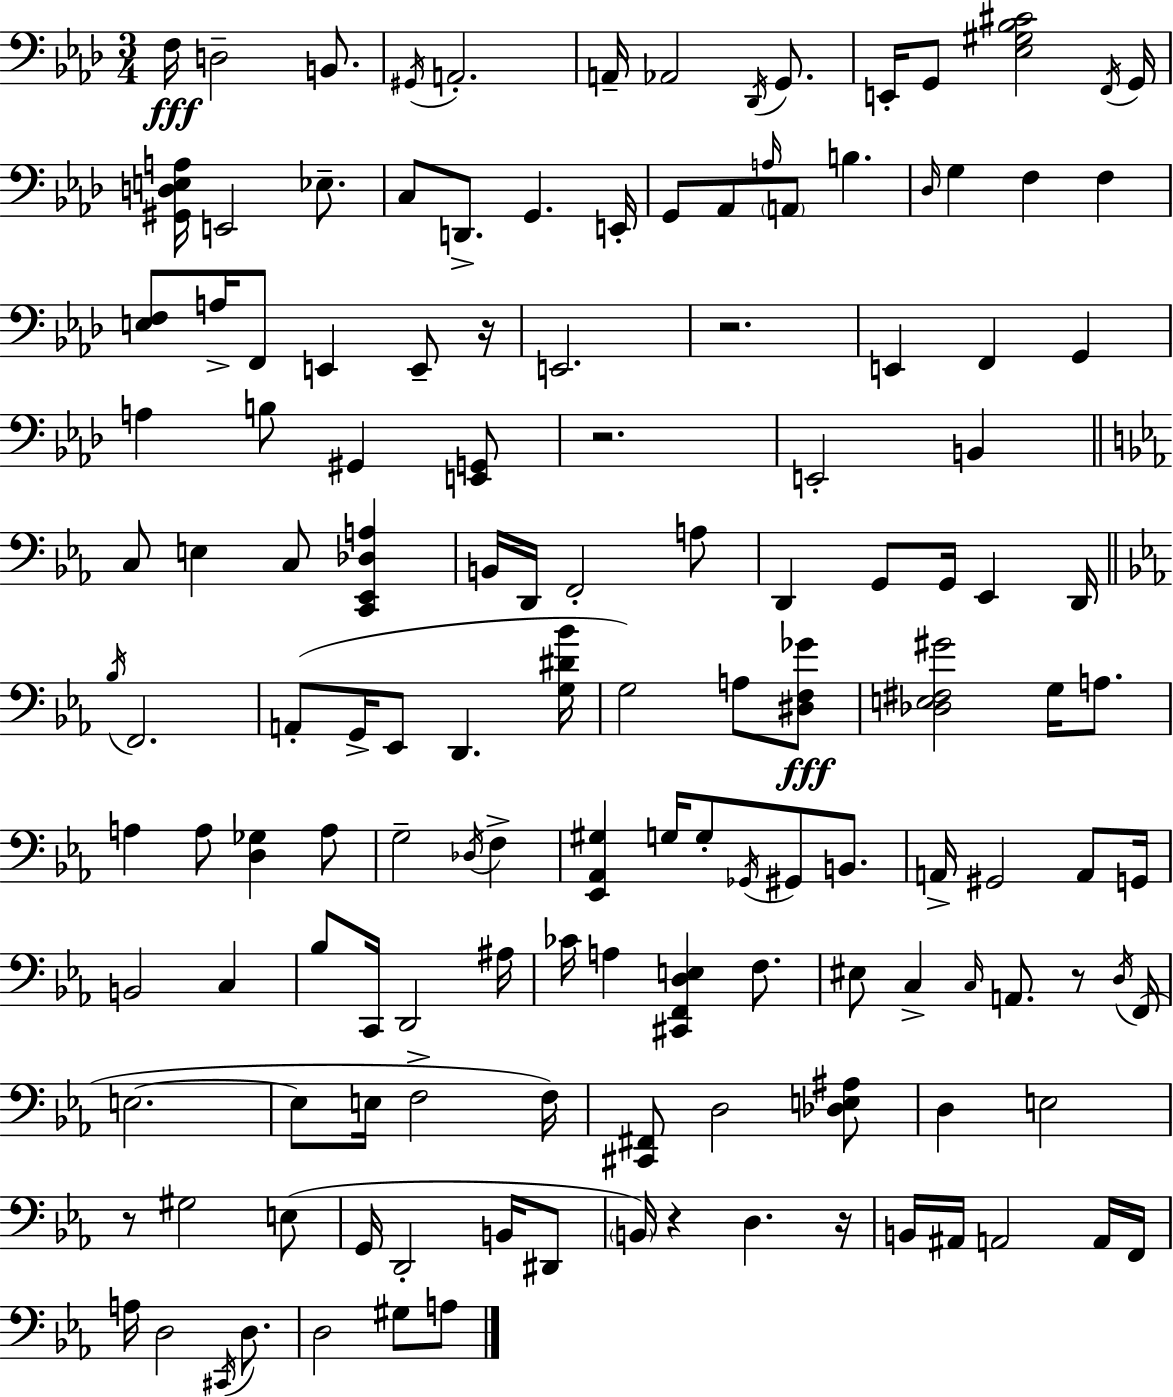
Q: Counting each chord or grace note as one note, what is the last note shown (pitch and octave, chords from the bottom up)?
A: A3